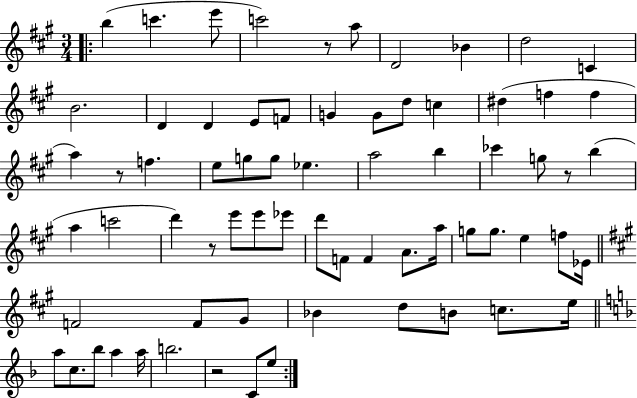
{
  \clef treble
  \numericTimeSignature
  \time 3/4
  \key a \major
  \repeat volta 2 { \bar ".|:" b''4( c'''4. e'''8 | c'''2) r8 a''8 | d'2 bes'4 | d''2 c'4 | \break b'2. | d'4 d'4 e'8 f'8 | g'4 g'8 d''8 c''4 | dis''4( f''4 f''4 | \break a''4) r8 f''4. | e''8 g''8 g''8 ees''4. | a''2 b''4 | ces'''4 g''8 r8 b''4( | \break a''4 c'''2 | d'''4) r8 e'''8 e'''8 ees'''8 | d'''8 f'8 f'4 a'8. a''16 | g''8 g''8. e''4 f''8 ees'16 | \break \bar "||" \break \key a \major f'2 f'8 gis'8 | bes'4 d''8 b'8 c''8. e''16 | \bar "||" \break \key f \major a''8 c''8. bes''8 a''4 a''16 | b''2. | r2 c'8 e''8 | }
}